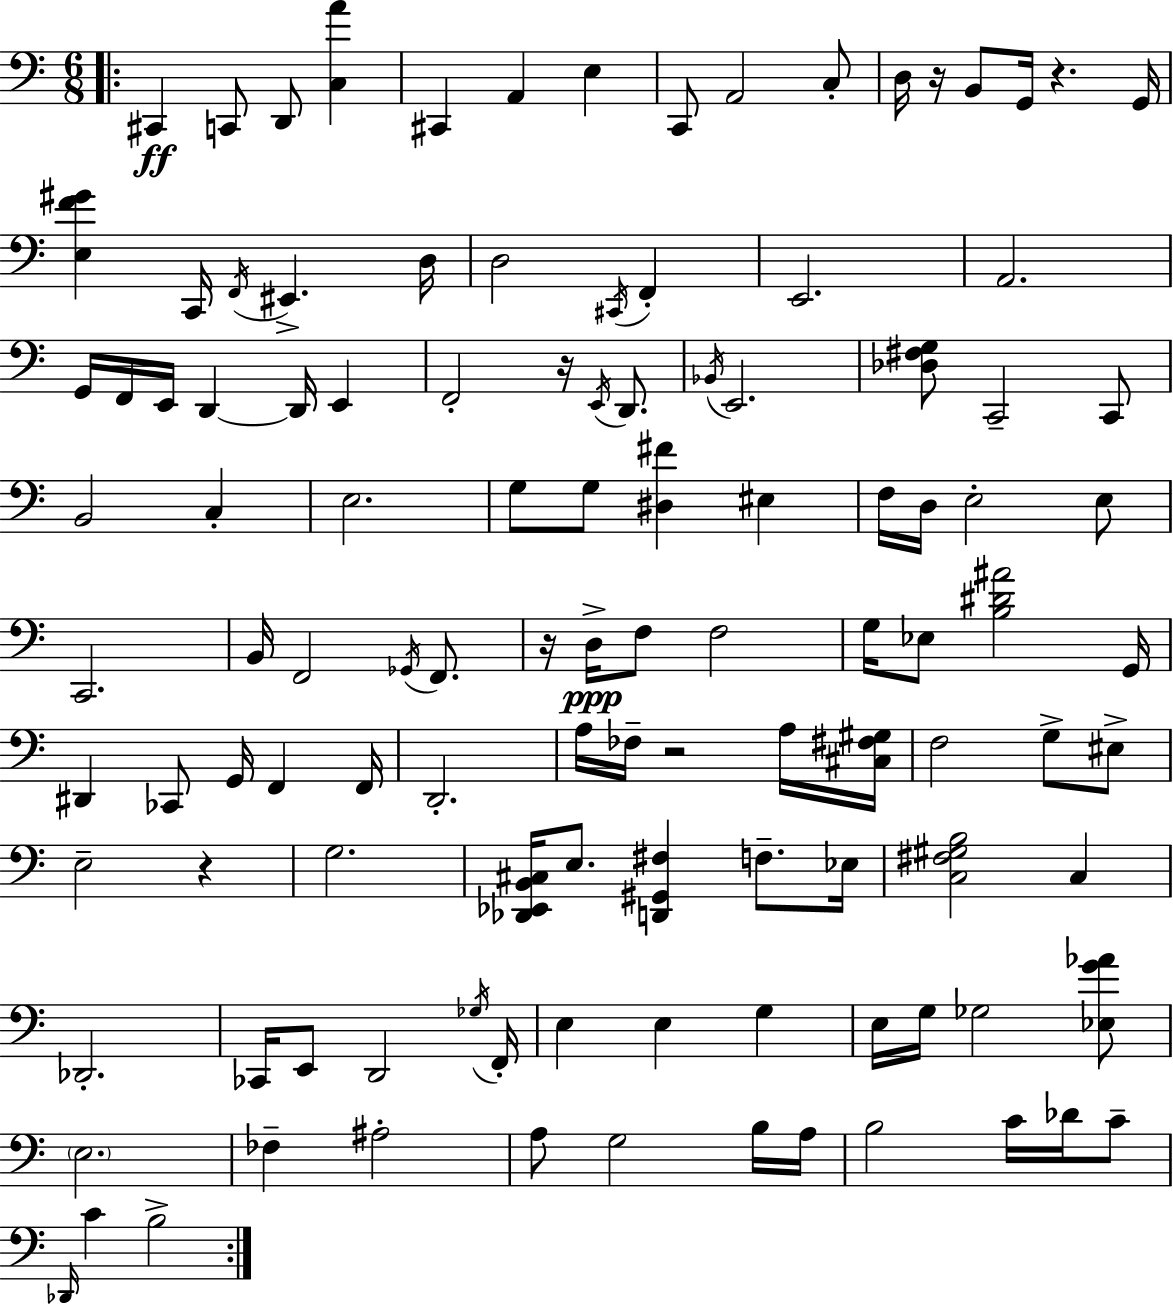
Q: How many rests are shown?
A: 6